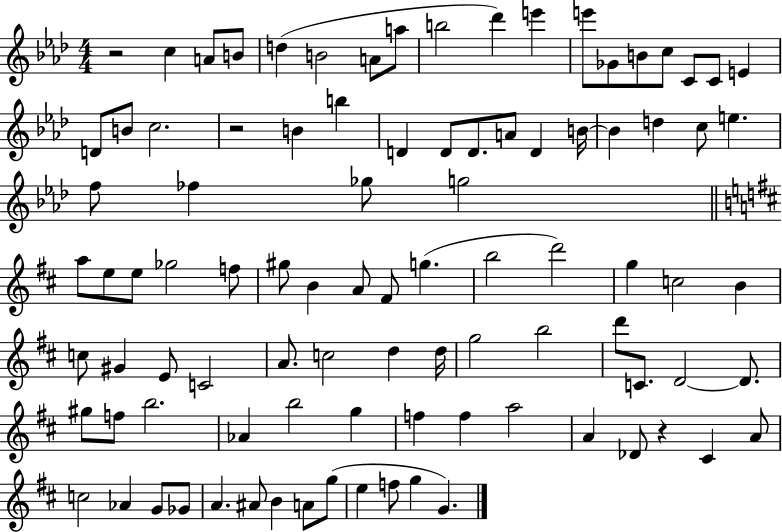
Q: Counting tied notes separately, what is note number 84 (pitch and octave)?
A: A#4